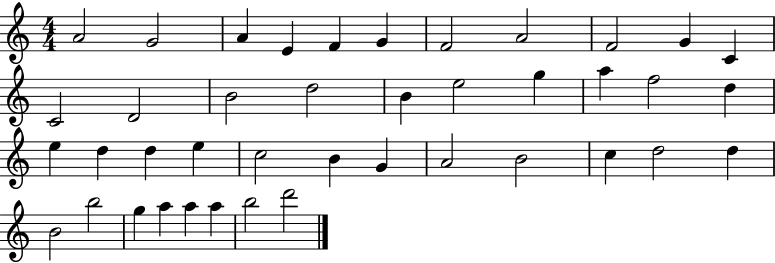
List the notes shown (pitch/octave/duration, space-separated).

A4/h G4/h A4/q E4/q F4/q G4/q F4/h A4/h F4/h G4/q C4/q C4/h D4/h B4/h D5/h B4/q E5/h G5/q A5/q F5/h D5/q E5/q D5/q D5/q E5/q C5/h B4/q G4/q A4/h B4/h C5/q D5/h D5/q B4/h B5/h G5/q A5/q A5/q A5/q B5/h D6/h